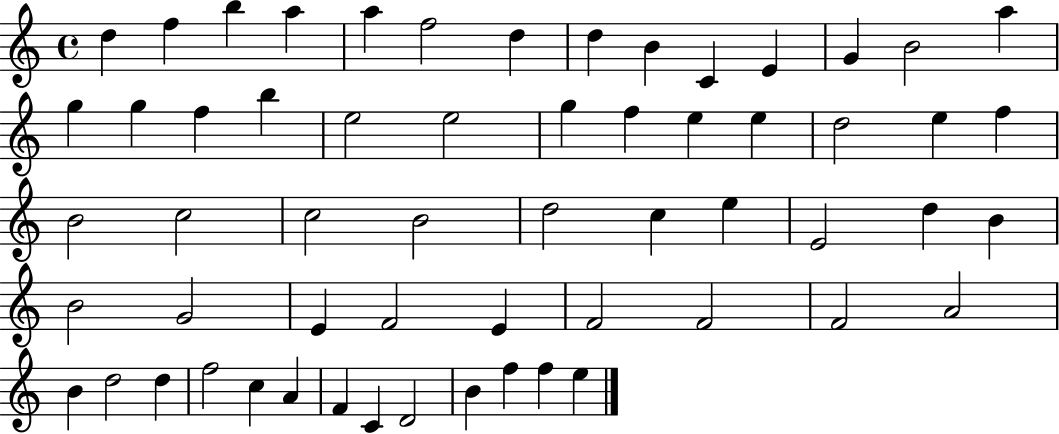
D5/q F5/q B5/q A5/q A5/q F5/h D5/q D5/q B4/q C4/q E4/q G4/q B4/h A5/q G5/q G5/q F5/q B5/q E5/h E5/h G5/q F5/q E5/q E5/q D5/h E5/q F5/q B4/h C5/h C5/h B4/h D5/h C5/q E5/q E4/h D5/q B4/q B4/h G4/h E4/q F4/h E4/q F4/h F4/h F4/h A4/h B4/q D5/h D5/q F5/h C5/q A4/q F4/q C4/q D4/h B4/q F5/q F5/q E5/q